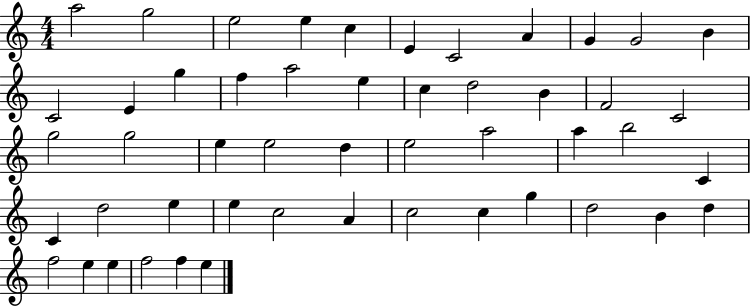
A5/h G5/h E5/h E5/q C5/q E4/q C4/h A4/q G4/q G4/h B4/q C4/h E4/q G5/q F5/q A5/h E5/q C5/q D5/h B4/q F4/h C4/h G5/h G5/h E5/q E5/h D5/q E5/h A5/h A5/q B5/h C4/q C4/q D5/h E5/q E5/q C5/h A4/q C5/h C5/q G5/q D5/h B4/q D5/q F5/h E5/q E5/q F5/h F5/q E5/q